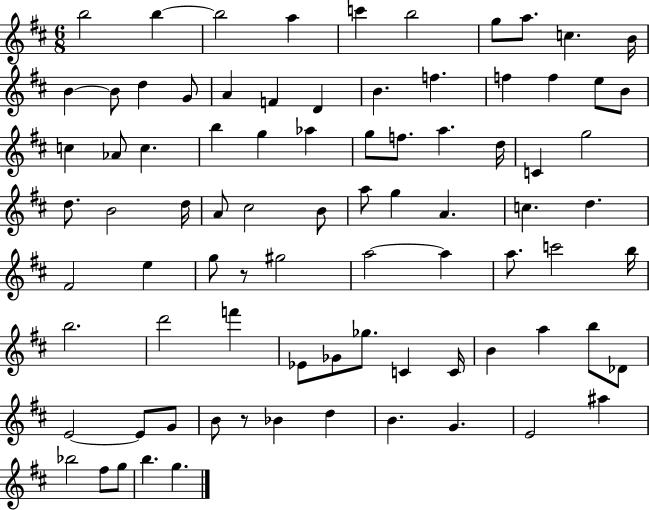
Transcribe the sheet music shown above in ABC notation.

X:1
T:
M:6/8
L:1/8
K:D
b4 b2- | b4 a2 | =c'2 b4 | g a3/2 =c3 B/2 |
B2- B d2 G | A2 =F2 D2 | B3 =f3 | =f2 =f2 e B |
=c2 _A =c3 | b2 g2 _a2 | g =f3/2 a3 d/2 | =C2 g4 |
d3/2 B4 d/2 | A c4 B | a g2 A3 | =c3 d3 |
F4 e2 | g z ^g4 | a4- a2 | a3/2 =c'4 b/2 |
b6 | d'4 =f'2 | _E _G _g3/2 =C2 =C/2 | B2 a2 b _D |
E4- E G | B z _B2 d2 | B3 G3 | E4 ^a2 |
_b4 f g | b3 g3 |]